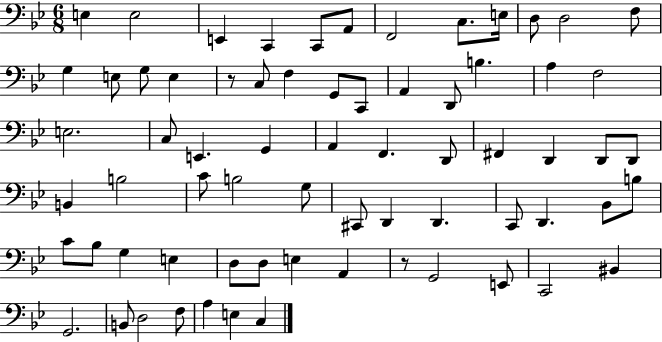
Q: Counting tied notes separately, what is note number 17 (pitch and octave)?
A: C3